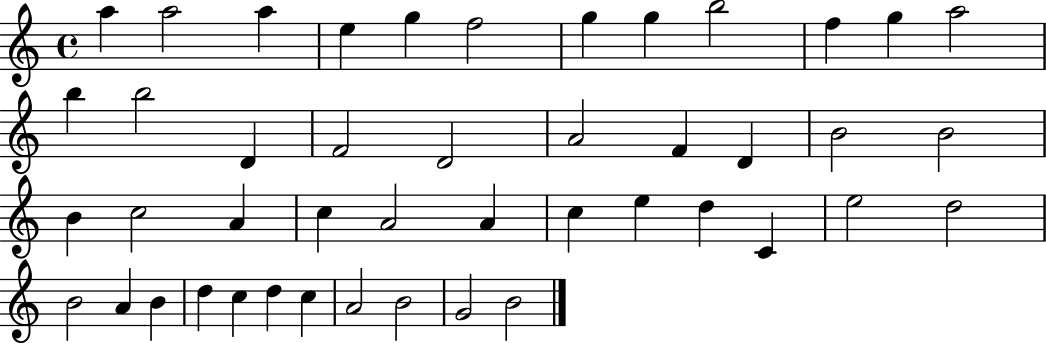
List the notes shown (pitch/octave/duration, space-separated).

A5/q A5/h A5/q E5/q G5/q F5/h G5/q G5/q B5/h F5/q G5/q A5/h B5/q B5/h D4/q F4/h D4/h A4/h F4/q D4/q B4/h B4/h B4/q C5/h A4/q C5/q A4/h A4/q C5/q E5/q D5/q C4/q E5/h D5/h B4/h A4/q B4/q D5/q C5/q D5/q C5/q A4/h B4/h G4/h B4/h